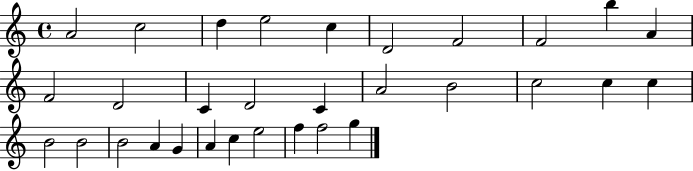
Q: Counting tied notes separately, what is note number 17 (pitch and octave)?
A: B4